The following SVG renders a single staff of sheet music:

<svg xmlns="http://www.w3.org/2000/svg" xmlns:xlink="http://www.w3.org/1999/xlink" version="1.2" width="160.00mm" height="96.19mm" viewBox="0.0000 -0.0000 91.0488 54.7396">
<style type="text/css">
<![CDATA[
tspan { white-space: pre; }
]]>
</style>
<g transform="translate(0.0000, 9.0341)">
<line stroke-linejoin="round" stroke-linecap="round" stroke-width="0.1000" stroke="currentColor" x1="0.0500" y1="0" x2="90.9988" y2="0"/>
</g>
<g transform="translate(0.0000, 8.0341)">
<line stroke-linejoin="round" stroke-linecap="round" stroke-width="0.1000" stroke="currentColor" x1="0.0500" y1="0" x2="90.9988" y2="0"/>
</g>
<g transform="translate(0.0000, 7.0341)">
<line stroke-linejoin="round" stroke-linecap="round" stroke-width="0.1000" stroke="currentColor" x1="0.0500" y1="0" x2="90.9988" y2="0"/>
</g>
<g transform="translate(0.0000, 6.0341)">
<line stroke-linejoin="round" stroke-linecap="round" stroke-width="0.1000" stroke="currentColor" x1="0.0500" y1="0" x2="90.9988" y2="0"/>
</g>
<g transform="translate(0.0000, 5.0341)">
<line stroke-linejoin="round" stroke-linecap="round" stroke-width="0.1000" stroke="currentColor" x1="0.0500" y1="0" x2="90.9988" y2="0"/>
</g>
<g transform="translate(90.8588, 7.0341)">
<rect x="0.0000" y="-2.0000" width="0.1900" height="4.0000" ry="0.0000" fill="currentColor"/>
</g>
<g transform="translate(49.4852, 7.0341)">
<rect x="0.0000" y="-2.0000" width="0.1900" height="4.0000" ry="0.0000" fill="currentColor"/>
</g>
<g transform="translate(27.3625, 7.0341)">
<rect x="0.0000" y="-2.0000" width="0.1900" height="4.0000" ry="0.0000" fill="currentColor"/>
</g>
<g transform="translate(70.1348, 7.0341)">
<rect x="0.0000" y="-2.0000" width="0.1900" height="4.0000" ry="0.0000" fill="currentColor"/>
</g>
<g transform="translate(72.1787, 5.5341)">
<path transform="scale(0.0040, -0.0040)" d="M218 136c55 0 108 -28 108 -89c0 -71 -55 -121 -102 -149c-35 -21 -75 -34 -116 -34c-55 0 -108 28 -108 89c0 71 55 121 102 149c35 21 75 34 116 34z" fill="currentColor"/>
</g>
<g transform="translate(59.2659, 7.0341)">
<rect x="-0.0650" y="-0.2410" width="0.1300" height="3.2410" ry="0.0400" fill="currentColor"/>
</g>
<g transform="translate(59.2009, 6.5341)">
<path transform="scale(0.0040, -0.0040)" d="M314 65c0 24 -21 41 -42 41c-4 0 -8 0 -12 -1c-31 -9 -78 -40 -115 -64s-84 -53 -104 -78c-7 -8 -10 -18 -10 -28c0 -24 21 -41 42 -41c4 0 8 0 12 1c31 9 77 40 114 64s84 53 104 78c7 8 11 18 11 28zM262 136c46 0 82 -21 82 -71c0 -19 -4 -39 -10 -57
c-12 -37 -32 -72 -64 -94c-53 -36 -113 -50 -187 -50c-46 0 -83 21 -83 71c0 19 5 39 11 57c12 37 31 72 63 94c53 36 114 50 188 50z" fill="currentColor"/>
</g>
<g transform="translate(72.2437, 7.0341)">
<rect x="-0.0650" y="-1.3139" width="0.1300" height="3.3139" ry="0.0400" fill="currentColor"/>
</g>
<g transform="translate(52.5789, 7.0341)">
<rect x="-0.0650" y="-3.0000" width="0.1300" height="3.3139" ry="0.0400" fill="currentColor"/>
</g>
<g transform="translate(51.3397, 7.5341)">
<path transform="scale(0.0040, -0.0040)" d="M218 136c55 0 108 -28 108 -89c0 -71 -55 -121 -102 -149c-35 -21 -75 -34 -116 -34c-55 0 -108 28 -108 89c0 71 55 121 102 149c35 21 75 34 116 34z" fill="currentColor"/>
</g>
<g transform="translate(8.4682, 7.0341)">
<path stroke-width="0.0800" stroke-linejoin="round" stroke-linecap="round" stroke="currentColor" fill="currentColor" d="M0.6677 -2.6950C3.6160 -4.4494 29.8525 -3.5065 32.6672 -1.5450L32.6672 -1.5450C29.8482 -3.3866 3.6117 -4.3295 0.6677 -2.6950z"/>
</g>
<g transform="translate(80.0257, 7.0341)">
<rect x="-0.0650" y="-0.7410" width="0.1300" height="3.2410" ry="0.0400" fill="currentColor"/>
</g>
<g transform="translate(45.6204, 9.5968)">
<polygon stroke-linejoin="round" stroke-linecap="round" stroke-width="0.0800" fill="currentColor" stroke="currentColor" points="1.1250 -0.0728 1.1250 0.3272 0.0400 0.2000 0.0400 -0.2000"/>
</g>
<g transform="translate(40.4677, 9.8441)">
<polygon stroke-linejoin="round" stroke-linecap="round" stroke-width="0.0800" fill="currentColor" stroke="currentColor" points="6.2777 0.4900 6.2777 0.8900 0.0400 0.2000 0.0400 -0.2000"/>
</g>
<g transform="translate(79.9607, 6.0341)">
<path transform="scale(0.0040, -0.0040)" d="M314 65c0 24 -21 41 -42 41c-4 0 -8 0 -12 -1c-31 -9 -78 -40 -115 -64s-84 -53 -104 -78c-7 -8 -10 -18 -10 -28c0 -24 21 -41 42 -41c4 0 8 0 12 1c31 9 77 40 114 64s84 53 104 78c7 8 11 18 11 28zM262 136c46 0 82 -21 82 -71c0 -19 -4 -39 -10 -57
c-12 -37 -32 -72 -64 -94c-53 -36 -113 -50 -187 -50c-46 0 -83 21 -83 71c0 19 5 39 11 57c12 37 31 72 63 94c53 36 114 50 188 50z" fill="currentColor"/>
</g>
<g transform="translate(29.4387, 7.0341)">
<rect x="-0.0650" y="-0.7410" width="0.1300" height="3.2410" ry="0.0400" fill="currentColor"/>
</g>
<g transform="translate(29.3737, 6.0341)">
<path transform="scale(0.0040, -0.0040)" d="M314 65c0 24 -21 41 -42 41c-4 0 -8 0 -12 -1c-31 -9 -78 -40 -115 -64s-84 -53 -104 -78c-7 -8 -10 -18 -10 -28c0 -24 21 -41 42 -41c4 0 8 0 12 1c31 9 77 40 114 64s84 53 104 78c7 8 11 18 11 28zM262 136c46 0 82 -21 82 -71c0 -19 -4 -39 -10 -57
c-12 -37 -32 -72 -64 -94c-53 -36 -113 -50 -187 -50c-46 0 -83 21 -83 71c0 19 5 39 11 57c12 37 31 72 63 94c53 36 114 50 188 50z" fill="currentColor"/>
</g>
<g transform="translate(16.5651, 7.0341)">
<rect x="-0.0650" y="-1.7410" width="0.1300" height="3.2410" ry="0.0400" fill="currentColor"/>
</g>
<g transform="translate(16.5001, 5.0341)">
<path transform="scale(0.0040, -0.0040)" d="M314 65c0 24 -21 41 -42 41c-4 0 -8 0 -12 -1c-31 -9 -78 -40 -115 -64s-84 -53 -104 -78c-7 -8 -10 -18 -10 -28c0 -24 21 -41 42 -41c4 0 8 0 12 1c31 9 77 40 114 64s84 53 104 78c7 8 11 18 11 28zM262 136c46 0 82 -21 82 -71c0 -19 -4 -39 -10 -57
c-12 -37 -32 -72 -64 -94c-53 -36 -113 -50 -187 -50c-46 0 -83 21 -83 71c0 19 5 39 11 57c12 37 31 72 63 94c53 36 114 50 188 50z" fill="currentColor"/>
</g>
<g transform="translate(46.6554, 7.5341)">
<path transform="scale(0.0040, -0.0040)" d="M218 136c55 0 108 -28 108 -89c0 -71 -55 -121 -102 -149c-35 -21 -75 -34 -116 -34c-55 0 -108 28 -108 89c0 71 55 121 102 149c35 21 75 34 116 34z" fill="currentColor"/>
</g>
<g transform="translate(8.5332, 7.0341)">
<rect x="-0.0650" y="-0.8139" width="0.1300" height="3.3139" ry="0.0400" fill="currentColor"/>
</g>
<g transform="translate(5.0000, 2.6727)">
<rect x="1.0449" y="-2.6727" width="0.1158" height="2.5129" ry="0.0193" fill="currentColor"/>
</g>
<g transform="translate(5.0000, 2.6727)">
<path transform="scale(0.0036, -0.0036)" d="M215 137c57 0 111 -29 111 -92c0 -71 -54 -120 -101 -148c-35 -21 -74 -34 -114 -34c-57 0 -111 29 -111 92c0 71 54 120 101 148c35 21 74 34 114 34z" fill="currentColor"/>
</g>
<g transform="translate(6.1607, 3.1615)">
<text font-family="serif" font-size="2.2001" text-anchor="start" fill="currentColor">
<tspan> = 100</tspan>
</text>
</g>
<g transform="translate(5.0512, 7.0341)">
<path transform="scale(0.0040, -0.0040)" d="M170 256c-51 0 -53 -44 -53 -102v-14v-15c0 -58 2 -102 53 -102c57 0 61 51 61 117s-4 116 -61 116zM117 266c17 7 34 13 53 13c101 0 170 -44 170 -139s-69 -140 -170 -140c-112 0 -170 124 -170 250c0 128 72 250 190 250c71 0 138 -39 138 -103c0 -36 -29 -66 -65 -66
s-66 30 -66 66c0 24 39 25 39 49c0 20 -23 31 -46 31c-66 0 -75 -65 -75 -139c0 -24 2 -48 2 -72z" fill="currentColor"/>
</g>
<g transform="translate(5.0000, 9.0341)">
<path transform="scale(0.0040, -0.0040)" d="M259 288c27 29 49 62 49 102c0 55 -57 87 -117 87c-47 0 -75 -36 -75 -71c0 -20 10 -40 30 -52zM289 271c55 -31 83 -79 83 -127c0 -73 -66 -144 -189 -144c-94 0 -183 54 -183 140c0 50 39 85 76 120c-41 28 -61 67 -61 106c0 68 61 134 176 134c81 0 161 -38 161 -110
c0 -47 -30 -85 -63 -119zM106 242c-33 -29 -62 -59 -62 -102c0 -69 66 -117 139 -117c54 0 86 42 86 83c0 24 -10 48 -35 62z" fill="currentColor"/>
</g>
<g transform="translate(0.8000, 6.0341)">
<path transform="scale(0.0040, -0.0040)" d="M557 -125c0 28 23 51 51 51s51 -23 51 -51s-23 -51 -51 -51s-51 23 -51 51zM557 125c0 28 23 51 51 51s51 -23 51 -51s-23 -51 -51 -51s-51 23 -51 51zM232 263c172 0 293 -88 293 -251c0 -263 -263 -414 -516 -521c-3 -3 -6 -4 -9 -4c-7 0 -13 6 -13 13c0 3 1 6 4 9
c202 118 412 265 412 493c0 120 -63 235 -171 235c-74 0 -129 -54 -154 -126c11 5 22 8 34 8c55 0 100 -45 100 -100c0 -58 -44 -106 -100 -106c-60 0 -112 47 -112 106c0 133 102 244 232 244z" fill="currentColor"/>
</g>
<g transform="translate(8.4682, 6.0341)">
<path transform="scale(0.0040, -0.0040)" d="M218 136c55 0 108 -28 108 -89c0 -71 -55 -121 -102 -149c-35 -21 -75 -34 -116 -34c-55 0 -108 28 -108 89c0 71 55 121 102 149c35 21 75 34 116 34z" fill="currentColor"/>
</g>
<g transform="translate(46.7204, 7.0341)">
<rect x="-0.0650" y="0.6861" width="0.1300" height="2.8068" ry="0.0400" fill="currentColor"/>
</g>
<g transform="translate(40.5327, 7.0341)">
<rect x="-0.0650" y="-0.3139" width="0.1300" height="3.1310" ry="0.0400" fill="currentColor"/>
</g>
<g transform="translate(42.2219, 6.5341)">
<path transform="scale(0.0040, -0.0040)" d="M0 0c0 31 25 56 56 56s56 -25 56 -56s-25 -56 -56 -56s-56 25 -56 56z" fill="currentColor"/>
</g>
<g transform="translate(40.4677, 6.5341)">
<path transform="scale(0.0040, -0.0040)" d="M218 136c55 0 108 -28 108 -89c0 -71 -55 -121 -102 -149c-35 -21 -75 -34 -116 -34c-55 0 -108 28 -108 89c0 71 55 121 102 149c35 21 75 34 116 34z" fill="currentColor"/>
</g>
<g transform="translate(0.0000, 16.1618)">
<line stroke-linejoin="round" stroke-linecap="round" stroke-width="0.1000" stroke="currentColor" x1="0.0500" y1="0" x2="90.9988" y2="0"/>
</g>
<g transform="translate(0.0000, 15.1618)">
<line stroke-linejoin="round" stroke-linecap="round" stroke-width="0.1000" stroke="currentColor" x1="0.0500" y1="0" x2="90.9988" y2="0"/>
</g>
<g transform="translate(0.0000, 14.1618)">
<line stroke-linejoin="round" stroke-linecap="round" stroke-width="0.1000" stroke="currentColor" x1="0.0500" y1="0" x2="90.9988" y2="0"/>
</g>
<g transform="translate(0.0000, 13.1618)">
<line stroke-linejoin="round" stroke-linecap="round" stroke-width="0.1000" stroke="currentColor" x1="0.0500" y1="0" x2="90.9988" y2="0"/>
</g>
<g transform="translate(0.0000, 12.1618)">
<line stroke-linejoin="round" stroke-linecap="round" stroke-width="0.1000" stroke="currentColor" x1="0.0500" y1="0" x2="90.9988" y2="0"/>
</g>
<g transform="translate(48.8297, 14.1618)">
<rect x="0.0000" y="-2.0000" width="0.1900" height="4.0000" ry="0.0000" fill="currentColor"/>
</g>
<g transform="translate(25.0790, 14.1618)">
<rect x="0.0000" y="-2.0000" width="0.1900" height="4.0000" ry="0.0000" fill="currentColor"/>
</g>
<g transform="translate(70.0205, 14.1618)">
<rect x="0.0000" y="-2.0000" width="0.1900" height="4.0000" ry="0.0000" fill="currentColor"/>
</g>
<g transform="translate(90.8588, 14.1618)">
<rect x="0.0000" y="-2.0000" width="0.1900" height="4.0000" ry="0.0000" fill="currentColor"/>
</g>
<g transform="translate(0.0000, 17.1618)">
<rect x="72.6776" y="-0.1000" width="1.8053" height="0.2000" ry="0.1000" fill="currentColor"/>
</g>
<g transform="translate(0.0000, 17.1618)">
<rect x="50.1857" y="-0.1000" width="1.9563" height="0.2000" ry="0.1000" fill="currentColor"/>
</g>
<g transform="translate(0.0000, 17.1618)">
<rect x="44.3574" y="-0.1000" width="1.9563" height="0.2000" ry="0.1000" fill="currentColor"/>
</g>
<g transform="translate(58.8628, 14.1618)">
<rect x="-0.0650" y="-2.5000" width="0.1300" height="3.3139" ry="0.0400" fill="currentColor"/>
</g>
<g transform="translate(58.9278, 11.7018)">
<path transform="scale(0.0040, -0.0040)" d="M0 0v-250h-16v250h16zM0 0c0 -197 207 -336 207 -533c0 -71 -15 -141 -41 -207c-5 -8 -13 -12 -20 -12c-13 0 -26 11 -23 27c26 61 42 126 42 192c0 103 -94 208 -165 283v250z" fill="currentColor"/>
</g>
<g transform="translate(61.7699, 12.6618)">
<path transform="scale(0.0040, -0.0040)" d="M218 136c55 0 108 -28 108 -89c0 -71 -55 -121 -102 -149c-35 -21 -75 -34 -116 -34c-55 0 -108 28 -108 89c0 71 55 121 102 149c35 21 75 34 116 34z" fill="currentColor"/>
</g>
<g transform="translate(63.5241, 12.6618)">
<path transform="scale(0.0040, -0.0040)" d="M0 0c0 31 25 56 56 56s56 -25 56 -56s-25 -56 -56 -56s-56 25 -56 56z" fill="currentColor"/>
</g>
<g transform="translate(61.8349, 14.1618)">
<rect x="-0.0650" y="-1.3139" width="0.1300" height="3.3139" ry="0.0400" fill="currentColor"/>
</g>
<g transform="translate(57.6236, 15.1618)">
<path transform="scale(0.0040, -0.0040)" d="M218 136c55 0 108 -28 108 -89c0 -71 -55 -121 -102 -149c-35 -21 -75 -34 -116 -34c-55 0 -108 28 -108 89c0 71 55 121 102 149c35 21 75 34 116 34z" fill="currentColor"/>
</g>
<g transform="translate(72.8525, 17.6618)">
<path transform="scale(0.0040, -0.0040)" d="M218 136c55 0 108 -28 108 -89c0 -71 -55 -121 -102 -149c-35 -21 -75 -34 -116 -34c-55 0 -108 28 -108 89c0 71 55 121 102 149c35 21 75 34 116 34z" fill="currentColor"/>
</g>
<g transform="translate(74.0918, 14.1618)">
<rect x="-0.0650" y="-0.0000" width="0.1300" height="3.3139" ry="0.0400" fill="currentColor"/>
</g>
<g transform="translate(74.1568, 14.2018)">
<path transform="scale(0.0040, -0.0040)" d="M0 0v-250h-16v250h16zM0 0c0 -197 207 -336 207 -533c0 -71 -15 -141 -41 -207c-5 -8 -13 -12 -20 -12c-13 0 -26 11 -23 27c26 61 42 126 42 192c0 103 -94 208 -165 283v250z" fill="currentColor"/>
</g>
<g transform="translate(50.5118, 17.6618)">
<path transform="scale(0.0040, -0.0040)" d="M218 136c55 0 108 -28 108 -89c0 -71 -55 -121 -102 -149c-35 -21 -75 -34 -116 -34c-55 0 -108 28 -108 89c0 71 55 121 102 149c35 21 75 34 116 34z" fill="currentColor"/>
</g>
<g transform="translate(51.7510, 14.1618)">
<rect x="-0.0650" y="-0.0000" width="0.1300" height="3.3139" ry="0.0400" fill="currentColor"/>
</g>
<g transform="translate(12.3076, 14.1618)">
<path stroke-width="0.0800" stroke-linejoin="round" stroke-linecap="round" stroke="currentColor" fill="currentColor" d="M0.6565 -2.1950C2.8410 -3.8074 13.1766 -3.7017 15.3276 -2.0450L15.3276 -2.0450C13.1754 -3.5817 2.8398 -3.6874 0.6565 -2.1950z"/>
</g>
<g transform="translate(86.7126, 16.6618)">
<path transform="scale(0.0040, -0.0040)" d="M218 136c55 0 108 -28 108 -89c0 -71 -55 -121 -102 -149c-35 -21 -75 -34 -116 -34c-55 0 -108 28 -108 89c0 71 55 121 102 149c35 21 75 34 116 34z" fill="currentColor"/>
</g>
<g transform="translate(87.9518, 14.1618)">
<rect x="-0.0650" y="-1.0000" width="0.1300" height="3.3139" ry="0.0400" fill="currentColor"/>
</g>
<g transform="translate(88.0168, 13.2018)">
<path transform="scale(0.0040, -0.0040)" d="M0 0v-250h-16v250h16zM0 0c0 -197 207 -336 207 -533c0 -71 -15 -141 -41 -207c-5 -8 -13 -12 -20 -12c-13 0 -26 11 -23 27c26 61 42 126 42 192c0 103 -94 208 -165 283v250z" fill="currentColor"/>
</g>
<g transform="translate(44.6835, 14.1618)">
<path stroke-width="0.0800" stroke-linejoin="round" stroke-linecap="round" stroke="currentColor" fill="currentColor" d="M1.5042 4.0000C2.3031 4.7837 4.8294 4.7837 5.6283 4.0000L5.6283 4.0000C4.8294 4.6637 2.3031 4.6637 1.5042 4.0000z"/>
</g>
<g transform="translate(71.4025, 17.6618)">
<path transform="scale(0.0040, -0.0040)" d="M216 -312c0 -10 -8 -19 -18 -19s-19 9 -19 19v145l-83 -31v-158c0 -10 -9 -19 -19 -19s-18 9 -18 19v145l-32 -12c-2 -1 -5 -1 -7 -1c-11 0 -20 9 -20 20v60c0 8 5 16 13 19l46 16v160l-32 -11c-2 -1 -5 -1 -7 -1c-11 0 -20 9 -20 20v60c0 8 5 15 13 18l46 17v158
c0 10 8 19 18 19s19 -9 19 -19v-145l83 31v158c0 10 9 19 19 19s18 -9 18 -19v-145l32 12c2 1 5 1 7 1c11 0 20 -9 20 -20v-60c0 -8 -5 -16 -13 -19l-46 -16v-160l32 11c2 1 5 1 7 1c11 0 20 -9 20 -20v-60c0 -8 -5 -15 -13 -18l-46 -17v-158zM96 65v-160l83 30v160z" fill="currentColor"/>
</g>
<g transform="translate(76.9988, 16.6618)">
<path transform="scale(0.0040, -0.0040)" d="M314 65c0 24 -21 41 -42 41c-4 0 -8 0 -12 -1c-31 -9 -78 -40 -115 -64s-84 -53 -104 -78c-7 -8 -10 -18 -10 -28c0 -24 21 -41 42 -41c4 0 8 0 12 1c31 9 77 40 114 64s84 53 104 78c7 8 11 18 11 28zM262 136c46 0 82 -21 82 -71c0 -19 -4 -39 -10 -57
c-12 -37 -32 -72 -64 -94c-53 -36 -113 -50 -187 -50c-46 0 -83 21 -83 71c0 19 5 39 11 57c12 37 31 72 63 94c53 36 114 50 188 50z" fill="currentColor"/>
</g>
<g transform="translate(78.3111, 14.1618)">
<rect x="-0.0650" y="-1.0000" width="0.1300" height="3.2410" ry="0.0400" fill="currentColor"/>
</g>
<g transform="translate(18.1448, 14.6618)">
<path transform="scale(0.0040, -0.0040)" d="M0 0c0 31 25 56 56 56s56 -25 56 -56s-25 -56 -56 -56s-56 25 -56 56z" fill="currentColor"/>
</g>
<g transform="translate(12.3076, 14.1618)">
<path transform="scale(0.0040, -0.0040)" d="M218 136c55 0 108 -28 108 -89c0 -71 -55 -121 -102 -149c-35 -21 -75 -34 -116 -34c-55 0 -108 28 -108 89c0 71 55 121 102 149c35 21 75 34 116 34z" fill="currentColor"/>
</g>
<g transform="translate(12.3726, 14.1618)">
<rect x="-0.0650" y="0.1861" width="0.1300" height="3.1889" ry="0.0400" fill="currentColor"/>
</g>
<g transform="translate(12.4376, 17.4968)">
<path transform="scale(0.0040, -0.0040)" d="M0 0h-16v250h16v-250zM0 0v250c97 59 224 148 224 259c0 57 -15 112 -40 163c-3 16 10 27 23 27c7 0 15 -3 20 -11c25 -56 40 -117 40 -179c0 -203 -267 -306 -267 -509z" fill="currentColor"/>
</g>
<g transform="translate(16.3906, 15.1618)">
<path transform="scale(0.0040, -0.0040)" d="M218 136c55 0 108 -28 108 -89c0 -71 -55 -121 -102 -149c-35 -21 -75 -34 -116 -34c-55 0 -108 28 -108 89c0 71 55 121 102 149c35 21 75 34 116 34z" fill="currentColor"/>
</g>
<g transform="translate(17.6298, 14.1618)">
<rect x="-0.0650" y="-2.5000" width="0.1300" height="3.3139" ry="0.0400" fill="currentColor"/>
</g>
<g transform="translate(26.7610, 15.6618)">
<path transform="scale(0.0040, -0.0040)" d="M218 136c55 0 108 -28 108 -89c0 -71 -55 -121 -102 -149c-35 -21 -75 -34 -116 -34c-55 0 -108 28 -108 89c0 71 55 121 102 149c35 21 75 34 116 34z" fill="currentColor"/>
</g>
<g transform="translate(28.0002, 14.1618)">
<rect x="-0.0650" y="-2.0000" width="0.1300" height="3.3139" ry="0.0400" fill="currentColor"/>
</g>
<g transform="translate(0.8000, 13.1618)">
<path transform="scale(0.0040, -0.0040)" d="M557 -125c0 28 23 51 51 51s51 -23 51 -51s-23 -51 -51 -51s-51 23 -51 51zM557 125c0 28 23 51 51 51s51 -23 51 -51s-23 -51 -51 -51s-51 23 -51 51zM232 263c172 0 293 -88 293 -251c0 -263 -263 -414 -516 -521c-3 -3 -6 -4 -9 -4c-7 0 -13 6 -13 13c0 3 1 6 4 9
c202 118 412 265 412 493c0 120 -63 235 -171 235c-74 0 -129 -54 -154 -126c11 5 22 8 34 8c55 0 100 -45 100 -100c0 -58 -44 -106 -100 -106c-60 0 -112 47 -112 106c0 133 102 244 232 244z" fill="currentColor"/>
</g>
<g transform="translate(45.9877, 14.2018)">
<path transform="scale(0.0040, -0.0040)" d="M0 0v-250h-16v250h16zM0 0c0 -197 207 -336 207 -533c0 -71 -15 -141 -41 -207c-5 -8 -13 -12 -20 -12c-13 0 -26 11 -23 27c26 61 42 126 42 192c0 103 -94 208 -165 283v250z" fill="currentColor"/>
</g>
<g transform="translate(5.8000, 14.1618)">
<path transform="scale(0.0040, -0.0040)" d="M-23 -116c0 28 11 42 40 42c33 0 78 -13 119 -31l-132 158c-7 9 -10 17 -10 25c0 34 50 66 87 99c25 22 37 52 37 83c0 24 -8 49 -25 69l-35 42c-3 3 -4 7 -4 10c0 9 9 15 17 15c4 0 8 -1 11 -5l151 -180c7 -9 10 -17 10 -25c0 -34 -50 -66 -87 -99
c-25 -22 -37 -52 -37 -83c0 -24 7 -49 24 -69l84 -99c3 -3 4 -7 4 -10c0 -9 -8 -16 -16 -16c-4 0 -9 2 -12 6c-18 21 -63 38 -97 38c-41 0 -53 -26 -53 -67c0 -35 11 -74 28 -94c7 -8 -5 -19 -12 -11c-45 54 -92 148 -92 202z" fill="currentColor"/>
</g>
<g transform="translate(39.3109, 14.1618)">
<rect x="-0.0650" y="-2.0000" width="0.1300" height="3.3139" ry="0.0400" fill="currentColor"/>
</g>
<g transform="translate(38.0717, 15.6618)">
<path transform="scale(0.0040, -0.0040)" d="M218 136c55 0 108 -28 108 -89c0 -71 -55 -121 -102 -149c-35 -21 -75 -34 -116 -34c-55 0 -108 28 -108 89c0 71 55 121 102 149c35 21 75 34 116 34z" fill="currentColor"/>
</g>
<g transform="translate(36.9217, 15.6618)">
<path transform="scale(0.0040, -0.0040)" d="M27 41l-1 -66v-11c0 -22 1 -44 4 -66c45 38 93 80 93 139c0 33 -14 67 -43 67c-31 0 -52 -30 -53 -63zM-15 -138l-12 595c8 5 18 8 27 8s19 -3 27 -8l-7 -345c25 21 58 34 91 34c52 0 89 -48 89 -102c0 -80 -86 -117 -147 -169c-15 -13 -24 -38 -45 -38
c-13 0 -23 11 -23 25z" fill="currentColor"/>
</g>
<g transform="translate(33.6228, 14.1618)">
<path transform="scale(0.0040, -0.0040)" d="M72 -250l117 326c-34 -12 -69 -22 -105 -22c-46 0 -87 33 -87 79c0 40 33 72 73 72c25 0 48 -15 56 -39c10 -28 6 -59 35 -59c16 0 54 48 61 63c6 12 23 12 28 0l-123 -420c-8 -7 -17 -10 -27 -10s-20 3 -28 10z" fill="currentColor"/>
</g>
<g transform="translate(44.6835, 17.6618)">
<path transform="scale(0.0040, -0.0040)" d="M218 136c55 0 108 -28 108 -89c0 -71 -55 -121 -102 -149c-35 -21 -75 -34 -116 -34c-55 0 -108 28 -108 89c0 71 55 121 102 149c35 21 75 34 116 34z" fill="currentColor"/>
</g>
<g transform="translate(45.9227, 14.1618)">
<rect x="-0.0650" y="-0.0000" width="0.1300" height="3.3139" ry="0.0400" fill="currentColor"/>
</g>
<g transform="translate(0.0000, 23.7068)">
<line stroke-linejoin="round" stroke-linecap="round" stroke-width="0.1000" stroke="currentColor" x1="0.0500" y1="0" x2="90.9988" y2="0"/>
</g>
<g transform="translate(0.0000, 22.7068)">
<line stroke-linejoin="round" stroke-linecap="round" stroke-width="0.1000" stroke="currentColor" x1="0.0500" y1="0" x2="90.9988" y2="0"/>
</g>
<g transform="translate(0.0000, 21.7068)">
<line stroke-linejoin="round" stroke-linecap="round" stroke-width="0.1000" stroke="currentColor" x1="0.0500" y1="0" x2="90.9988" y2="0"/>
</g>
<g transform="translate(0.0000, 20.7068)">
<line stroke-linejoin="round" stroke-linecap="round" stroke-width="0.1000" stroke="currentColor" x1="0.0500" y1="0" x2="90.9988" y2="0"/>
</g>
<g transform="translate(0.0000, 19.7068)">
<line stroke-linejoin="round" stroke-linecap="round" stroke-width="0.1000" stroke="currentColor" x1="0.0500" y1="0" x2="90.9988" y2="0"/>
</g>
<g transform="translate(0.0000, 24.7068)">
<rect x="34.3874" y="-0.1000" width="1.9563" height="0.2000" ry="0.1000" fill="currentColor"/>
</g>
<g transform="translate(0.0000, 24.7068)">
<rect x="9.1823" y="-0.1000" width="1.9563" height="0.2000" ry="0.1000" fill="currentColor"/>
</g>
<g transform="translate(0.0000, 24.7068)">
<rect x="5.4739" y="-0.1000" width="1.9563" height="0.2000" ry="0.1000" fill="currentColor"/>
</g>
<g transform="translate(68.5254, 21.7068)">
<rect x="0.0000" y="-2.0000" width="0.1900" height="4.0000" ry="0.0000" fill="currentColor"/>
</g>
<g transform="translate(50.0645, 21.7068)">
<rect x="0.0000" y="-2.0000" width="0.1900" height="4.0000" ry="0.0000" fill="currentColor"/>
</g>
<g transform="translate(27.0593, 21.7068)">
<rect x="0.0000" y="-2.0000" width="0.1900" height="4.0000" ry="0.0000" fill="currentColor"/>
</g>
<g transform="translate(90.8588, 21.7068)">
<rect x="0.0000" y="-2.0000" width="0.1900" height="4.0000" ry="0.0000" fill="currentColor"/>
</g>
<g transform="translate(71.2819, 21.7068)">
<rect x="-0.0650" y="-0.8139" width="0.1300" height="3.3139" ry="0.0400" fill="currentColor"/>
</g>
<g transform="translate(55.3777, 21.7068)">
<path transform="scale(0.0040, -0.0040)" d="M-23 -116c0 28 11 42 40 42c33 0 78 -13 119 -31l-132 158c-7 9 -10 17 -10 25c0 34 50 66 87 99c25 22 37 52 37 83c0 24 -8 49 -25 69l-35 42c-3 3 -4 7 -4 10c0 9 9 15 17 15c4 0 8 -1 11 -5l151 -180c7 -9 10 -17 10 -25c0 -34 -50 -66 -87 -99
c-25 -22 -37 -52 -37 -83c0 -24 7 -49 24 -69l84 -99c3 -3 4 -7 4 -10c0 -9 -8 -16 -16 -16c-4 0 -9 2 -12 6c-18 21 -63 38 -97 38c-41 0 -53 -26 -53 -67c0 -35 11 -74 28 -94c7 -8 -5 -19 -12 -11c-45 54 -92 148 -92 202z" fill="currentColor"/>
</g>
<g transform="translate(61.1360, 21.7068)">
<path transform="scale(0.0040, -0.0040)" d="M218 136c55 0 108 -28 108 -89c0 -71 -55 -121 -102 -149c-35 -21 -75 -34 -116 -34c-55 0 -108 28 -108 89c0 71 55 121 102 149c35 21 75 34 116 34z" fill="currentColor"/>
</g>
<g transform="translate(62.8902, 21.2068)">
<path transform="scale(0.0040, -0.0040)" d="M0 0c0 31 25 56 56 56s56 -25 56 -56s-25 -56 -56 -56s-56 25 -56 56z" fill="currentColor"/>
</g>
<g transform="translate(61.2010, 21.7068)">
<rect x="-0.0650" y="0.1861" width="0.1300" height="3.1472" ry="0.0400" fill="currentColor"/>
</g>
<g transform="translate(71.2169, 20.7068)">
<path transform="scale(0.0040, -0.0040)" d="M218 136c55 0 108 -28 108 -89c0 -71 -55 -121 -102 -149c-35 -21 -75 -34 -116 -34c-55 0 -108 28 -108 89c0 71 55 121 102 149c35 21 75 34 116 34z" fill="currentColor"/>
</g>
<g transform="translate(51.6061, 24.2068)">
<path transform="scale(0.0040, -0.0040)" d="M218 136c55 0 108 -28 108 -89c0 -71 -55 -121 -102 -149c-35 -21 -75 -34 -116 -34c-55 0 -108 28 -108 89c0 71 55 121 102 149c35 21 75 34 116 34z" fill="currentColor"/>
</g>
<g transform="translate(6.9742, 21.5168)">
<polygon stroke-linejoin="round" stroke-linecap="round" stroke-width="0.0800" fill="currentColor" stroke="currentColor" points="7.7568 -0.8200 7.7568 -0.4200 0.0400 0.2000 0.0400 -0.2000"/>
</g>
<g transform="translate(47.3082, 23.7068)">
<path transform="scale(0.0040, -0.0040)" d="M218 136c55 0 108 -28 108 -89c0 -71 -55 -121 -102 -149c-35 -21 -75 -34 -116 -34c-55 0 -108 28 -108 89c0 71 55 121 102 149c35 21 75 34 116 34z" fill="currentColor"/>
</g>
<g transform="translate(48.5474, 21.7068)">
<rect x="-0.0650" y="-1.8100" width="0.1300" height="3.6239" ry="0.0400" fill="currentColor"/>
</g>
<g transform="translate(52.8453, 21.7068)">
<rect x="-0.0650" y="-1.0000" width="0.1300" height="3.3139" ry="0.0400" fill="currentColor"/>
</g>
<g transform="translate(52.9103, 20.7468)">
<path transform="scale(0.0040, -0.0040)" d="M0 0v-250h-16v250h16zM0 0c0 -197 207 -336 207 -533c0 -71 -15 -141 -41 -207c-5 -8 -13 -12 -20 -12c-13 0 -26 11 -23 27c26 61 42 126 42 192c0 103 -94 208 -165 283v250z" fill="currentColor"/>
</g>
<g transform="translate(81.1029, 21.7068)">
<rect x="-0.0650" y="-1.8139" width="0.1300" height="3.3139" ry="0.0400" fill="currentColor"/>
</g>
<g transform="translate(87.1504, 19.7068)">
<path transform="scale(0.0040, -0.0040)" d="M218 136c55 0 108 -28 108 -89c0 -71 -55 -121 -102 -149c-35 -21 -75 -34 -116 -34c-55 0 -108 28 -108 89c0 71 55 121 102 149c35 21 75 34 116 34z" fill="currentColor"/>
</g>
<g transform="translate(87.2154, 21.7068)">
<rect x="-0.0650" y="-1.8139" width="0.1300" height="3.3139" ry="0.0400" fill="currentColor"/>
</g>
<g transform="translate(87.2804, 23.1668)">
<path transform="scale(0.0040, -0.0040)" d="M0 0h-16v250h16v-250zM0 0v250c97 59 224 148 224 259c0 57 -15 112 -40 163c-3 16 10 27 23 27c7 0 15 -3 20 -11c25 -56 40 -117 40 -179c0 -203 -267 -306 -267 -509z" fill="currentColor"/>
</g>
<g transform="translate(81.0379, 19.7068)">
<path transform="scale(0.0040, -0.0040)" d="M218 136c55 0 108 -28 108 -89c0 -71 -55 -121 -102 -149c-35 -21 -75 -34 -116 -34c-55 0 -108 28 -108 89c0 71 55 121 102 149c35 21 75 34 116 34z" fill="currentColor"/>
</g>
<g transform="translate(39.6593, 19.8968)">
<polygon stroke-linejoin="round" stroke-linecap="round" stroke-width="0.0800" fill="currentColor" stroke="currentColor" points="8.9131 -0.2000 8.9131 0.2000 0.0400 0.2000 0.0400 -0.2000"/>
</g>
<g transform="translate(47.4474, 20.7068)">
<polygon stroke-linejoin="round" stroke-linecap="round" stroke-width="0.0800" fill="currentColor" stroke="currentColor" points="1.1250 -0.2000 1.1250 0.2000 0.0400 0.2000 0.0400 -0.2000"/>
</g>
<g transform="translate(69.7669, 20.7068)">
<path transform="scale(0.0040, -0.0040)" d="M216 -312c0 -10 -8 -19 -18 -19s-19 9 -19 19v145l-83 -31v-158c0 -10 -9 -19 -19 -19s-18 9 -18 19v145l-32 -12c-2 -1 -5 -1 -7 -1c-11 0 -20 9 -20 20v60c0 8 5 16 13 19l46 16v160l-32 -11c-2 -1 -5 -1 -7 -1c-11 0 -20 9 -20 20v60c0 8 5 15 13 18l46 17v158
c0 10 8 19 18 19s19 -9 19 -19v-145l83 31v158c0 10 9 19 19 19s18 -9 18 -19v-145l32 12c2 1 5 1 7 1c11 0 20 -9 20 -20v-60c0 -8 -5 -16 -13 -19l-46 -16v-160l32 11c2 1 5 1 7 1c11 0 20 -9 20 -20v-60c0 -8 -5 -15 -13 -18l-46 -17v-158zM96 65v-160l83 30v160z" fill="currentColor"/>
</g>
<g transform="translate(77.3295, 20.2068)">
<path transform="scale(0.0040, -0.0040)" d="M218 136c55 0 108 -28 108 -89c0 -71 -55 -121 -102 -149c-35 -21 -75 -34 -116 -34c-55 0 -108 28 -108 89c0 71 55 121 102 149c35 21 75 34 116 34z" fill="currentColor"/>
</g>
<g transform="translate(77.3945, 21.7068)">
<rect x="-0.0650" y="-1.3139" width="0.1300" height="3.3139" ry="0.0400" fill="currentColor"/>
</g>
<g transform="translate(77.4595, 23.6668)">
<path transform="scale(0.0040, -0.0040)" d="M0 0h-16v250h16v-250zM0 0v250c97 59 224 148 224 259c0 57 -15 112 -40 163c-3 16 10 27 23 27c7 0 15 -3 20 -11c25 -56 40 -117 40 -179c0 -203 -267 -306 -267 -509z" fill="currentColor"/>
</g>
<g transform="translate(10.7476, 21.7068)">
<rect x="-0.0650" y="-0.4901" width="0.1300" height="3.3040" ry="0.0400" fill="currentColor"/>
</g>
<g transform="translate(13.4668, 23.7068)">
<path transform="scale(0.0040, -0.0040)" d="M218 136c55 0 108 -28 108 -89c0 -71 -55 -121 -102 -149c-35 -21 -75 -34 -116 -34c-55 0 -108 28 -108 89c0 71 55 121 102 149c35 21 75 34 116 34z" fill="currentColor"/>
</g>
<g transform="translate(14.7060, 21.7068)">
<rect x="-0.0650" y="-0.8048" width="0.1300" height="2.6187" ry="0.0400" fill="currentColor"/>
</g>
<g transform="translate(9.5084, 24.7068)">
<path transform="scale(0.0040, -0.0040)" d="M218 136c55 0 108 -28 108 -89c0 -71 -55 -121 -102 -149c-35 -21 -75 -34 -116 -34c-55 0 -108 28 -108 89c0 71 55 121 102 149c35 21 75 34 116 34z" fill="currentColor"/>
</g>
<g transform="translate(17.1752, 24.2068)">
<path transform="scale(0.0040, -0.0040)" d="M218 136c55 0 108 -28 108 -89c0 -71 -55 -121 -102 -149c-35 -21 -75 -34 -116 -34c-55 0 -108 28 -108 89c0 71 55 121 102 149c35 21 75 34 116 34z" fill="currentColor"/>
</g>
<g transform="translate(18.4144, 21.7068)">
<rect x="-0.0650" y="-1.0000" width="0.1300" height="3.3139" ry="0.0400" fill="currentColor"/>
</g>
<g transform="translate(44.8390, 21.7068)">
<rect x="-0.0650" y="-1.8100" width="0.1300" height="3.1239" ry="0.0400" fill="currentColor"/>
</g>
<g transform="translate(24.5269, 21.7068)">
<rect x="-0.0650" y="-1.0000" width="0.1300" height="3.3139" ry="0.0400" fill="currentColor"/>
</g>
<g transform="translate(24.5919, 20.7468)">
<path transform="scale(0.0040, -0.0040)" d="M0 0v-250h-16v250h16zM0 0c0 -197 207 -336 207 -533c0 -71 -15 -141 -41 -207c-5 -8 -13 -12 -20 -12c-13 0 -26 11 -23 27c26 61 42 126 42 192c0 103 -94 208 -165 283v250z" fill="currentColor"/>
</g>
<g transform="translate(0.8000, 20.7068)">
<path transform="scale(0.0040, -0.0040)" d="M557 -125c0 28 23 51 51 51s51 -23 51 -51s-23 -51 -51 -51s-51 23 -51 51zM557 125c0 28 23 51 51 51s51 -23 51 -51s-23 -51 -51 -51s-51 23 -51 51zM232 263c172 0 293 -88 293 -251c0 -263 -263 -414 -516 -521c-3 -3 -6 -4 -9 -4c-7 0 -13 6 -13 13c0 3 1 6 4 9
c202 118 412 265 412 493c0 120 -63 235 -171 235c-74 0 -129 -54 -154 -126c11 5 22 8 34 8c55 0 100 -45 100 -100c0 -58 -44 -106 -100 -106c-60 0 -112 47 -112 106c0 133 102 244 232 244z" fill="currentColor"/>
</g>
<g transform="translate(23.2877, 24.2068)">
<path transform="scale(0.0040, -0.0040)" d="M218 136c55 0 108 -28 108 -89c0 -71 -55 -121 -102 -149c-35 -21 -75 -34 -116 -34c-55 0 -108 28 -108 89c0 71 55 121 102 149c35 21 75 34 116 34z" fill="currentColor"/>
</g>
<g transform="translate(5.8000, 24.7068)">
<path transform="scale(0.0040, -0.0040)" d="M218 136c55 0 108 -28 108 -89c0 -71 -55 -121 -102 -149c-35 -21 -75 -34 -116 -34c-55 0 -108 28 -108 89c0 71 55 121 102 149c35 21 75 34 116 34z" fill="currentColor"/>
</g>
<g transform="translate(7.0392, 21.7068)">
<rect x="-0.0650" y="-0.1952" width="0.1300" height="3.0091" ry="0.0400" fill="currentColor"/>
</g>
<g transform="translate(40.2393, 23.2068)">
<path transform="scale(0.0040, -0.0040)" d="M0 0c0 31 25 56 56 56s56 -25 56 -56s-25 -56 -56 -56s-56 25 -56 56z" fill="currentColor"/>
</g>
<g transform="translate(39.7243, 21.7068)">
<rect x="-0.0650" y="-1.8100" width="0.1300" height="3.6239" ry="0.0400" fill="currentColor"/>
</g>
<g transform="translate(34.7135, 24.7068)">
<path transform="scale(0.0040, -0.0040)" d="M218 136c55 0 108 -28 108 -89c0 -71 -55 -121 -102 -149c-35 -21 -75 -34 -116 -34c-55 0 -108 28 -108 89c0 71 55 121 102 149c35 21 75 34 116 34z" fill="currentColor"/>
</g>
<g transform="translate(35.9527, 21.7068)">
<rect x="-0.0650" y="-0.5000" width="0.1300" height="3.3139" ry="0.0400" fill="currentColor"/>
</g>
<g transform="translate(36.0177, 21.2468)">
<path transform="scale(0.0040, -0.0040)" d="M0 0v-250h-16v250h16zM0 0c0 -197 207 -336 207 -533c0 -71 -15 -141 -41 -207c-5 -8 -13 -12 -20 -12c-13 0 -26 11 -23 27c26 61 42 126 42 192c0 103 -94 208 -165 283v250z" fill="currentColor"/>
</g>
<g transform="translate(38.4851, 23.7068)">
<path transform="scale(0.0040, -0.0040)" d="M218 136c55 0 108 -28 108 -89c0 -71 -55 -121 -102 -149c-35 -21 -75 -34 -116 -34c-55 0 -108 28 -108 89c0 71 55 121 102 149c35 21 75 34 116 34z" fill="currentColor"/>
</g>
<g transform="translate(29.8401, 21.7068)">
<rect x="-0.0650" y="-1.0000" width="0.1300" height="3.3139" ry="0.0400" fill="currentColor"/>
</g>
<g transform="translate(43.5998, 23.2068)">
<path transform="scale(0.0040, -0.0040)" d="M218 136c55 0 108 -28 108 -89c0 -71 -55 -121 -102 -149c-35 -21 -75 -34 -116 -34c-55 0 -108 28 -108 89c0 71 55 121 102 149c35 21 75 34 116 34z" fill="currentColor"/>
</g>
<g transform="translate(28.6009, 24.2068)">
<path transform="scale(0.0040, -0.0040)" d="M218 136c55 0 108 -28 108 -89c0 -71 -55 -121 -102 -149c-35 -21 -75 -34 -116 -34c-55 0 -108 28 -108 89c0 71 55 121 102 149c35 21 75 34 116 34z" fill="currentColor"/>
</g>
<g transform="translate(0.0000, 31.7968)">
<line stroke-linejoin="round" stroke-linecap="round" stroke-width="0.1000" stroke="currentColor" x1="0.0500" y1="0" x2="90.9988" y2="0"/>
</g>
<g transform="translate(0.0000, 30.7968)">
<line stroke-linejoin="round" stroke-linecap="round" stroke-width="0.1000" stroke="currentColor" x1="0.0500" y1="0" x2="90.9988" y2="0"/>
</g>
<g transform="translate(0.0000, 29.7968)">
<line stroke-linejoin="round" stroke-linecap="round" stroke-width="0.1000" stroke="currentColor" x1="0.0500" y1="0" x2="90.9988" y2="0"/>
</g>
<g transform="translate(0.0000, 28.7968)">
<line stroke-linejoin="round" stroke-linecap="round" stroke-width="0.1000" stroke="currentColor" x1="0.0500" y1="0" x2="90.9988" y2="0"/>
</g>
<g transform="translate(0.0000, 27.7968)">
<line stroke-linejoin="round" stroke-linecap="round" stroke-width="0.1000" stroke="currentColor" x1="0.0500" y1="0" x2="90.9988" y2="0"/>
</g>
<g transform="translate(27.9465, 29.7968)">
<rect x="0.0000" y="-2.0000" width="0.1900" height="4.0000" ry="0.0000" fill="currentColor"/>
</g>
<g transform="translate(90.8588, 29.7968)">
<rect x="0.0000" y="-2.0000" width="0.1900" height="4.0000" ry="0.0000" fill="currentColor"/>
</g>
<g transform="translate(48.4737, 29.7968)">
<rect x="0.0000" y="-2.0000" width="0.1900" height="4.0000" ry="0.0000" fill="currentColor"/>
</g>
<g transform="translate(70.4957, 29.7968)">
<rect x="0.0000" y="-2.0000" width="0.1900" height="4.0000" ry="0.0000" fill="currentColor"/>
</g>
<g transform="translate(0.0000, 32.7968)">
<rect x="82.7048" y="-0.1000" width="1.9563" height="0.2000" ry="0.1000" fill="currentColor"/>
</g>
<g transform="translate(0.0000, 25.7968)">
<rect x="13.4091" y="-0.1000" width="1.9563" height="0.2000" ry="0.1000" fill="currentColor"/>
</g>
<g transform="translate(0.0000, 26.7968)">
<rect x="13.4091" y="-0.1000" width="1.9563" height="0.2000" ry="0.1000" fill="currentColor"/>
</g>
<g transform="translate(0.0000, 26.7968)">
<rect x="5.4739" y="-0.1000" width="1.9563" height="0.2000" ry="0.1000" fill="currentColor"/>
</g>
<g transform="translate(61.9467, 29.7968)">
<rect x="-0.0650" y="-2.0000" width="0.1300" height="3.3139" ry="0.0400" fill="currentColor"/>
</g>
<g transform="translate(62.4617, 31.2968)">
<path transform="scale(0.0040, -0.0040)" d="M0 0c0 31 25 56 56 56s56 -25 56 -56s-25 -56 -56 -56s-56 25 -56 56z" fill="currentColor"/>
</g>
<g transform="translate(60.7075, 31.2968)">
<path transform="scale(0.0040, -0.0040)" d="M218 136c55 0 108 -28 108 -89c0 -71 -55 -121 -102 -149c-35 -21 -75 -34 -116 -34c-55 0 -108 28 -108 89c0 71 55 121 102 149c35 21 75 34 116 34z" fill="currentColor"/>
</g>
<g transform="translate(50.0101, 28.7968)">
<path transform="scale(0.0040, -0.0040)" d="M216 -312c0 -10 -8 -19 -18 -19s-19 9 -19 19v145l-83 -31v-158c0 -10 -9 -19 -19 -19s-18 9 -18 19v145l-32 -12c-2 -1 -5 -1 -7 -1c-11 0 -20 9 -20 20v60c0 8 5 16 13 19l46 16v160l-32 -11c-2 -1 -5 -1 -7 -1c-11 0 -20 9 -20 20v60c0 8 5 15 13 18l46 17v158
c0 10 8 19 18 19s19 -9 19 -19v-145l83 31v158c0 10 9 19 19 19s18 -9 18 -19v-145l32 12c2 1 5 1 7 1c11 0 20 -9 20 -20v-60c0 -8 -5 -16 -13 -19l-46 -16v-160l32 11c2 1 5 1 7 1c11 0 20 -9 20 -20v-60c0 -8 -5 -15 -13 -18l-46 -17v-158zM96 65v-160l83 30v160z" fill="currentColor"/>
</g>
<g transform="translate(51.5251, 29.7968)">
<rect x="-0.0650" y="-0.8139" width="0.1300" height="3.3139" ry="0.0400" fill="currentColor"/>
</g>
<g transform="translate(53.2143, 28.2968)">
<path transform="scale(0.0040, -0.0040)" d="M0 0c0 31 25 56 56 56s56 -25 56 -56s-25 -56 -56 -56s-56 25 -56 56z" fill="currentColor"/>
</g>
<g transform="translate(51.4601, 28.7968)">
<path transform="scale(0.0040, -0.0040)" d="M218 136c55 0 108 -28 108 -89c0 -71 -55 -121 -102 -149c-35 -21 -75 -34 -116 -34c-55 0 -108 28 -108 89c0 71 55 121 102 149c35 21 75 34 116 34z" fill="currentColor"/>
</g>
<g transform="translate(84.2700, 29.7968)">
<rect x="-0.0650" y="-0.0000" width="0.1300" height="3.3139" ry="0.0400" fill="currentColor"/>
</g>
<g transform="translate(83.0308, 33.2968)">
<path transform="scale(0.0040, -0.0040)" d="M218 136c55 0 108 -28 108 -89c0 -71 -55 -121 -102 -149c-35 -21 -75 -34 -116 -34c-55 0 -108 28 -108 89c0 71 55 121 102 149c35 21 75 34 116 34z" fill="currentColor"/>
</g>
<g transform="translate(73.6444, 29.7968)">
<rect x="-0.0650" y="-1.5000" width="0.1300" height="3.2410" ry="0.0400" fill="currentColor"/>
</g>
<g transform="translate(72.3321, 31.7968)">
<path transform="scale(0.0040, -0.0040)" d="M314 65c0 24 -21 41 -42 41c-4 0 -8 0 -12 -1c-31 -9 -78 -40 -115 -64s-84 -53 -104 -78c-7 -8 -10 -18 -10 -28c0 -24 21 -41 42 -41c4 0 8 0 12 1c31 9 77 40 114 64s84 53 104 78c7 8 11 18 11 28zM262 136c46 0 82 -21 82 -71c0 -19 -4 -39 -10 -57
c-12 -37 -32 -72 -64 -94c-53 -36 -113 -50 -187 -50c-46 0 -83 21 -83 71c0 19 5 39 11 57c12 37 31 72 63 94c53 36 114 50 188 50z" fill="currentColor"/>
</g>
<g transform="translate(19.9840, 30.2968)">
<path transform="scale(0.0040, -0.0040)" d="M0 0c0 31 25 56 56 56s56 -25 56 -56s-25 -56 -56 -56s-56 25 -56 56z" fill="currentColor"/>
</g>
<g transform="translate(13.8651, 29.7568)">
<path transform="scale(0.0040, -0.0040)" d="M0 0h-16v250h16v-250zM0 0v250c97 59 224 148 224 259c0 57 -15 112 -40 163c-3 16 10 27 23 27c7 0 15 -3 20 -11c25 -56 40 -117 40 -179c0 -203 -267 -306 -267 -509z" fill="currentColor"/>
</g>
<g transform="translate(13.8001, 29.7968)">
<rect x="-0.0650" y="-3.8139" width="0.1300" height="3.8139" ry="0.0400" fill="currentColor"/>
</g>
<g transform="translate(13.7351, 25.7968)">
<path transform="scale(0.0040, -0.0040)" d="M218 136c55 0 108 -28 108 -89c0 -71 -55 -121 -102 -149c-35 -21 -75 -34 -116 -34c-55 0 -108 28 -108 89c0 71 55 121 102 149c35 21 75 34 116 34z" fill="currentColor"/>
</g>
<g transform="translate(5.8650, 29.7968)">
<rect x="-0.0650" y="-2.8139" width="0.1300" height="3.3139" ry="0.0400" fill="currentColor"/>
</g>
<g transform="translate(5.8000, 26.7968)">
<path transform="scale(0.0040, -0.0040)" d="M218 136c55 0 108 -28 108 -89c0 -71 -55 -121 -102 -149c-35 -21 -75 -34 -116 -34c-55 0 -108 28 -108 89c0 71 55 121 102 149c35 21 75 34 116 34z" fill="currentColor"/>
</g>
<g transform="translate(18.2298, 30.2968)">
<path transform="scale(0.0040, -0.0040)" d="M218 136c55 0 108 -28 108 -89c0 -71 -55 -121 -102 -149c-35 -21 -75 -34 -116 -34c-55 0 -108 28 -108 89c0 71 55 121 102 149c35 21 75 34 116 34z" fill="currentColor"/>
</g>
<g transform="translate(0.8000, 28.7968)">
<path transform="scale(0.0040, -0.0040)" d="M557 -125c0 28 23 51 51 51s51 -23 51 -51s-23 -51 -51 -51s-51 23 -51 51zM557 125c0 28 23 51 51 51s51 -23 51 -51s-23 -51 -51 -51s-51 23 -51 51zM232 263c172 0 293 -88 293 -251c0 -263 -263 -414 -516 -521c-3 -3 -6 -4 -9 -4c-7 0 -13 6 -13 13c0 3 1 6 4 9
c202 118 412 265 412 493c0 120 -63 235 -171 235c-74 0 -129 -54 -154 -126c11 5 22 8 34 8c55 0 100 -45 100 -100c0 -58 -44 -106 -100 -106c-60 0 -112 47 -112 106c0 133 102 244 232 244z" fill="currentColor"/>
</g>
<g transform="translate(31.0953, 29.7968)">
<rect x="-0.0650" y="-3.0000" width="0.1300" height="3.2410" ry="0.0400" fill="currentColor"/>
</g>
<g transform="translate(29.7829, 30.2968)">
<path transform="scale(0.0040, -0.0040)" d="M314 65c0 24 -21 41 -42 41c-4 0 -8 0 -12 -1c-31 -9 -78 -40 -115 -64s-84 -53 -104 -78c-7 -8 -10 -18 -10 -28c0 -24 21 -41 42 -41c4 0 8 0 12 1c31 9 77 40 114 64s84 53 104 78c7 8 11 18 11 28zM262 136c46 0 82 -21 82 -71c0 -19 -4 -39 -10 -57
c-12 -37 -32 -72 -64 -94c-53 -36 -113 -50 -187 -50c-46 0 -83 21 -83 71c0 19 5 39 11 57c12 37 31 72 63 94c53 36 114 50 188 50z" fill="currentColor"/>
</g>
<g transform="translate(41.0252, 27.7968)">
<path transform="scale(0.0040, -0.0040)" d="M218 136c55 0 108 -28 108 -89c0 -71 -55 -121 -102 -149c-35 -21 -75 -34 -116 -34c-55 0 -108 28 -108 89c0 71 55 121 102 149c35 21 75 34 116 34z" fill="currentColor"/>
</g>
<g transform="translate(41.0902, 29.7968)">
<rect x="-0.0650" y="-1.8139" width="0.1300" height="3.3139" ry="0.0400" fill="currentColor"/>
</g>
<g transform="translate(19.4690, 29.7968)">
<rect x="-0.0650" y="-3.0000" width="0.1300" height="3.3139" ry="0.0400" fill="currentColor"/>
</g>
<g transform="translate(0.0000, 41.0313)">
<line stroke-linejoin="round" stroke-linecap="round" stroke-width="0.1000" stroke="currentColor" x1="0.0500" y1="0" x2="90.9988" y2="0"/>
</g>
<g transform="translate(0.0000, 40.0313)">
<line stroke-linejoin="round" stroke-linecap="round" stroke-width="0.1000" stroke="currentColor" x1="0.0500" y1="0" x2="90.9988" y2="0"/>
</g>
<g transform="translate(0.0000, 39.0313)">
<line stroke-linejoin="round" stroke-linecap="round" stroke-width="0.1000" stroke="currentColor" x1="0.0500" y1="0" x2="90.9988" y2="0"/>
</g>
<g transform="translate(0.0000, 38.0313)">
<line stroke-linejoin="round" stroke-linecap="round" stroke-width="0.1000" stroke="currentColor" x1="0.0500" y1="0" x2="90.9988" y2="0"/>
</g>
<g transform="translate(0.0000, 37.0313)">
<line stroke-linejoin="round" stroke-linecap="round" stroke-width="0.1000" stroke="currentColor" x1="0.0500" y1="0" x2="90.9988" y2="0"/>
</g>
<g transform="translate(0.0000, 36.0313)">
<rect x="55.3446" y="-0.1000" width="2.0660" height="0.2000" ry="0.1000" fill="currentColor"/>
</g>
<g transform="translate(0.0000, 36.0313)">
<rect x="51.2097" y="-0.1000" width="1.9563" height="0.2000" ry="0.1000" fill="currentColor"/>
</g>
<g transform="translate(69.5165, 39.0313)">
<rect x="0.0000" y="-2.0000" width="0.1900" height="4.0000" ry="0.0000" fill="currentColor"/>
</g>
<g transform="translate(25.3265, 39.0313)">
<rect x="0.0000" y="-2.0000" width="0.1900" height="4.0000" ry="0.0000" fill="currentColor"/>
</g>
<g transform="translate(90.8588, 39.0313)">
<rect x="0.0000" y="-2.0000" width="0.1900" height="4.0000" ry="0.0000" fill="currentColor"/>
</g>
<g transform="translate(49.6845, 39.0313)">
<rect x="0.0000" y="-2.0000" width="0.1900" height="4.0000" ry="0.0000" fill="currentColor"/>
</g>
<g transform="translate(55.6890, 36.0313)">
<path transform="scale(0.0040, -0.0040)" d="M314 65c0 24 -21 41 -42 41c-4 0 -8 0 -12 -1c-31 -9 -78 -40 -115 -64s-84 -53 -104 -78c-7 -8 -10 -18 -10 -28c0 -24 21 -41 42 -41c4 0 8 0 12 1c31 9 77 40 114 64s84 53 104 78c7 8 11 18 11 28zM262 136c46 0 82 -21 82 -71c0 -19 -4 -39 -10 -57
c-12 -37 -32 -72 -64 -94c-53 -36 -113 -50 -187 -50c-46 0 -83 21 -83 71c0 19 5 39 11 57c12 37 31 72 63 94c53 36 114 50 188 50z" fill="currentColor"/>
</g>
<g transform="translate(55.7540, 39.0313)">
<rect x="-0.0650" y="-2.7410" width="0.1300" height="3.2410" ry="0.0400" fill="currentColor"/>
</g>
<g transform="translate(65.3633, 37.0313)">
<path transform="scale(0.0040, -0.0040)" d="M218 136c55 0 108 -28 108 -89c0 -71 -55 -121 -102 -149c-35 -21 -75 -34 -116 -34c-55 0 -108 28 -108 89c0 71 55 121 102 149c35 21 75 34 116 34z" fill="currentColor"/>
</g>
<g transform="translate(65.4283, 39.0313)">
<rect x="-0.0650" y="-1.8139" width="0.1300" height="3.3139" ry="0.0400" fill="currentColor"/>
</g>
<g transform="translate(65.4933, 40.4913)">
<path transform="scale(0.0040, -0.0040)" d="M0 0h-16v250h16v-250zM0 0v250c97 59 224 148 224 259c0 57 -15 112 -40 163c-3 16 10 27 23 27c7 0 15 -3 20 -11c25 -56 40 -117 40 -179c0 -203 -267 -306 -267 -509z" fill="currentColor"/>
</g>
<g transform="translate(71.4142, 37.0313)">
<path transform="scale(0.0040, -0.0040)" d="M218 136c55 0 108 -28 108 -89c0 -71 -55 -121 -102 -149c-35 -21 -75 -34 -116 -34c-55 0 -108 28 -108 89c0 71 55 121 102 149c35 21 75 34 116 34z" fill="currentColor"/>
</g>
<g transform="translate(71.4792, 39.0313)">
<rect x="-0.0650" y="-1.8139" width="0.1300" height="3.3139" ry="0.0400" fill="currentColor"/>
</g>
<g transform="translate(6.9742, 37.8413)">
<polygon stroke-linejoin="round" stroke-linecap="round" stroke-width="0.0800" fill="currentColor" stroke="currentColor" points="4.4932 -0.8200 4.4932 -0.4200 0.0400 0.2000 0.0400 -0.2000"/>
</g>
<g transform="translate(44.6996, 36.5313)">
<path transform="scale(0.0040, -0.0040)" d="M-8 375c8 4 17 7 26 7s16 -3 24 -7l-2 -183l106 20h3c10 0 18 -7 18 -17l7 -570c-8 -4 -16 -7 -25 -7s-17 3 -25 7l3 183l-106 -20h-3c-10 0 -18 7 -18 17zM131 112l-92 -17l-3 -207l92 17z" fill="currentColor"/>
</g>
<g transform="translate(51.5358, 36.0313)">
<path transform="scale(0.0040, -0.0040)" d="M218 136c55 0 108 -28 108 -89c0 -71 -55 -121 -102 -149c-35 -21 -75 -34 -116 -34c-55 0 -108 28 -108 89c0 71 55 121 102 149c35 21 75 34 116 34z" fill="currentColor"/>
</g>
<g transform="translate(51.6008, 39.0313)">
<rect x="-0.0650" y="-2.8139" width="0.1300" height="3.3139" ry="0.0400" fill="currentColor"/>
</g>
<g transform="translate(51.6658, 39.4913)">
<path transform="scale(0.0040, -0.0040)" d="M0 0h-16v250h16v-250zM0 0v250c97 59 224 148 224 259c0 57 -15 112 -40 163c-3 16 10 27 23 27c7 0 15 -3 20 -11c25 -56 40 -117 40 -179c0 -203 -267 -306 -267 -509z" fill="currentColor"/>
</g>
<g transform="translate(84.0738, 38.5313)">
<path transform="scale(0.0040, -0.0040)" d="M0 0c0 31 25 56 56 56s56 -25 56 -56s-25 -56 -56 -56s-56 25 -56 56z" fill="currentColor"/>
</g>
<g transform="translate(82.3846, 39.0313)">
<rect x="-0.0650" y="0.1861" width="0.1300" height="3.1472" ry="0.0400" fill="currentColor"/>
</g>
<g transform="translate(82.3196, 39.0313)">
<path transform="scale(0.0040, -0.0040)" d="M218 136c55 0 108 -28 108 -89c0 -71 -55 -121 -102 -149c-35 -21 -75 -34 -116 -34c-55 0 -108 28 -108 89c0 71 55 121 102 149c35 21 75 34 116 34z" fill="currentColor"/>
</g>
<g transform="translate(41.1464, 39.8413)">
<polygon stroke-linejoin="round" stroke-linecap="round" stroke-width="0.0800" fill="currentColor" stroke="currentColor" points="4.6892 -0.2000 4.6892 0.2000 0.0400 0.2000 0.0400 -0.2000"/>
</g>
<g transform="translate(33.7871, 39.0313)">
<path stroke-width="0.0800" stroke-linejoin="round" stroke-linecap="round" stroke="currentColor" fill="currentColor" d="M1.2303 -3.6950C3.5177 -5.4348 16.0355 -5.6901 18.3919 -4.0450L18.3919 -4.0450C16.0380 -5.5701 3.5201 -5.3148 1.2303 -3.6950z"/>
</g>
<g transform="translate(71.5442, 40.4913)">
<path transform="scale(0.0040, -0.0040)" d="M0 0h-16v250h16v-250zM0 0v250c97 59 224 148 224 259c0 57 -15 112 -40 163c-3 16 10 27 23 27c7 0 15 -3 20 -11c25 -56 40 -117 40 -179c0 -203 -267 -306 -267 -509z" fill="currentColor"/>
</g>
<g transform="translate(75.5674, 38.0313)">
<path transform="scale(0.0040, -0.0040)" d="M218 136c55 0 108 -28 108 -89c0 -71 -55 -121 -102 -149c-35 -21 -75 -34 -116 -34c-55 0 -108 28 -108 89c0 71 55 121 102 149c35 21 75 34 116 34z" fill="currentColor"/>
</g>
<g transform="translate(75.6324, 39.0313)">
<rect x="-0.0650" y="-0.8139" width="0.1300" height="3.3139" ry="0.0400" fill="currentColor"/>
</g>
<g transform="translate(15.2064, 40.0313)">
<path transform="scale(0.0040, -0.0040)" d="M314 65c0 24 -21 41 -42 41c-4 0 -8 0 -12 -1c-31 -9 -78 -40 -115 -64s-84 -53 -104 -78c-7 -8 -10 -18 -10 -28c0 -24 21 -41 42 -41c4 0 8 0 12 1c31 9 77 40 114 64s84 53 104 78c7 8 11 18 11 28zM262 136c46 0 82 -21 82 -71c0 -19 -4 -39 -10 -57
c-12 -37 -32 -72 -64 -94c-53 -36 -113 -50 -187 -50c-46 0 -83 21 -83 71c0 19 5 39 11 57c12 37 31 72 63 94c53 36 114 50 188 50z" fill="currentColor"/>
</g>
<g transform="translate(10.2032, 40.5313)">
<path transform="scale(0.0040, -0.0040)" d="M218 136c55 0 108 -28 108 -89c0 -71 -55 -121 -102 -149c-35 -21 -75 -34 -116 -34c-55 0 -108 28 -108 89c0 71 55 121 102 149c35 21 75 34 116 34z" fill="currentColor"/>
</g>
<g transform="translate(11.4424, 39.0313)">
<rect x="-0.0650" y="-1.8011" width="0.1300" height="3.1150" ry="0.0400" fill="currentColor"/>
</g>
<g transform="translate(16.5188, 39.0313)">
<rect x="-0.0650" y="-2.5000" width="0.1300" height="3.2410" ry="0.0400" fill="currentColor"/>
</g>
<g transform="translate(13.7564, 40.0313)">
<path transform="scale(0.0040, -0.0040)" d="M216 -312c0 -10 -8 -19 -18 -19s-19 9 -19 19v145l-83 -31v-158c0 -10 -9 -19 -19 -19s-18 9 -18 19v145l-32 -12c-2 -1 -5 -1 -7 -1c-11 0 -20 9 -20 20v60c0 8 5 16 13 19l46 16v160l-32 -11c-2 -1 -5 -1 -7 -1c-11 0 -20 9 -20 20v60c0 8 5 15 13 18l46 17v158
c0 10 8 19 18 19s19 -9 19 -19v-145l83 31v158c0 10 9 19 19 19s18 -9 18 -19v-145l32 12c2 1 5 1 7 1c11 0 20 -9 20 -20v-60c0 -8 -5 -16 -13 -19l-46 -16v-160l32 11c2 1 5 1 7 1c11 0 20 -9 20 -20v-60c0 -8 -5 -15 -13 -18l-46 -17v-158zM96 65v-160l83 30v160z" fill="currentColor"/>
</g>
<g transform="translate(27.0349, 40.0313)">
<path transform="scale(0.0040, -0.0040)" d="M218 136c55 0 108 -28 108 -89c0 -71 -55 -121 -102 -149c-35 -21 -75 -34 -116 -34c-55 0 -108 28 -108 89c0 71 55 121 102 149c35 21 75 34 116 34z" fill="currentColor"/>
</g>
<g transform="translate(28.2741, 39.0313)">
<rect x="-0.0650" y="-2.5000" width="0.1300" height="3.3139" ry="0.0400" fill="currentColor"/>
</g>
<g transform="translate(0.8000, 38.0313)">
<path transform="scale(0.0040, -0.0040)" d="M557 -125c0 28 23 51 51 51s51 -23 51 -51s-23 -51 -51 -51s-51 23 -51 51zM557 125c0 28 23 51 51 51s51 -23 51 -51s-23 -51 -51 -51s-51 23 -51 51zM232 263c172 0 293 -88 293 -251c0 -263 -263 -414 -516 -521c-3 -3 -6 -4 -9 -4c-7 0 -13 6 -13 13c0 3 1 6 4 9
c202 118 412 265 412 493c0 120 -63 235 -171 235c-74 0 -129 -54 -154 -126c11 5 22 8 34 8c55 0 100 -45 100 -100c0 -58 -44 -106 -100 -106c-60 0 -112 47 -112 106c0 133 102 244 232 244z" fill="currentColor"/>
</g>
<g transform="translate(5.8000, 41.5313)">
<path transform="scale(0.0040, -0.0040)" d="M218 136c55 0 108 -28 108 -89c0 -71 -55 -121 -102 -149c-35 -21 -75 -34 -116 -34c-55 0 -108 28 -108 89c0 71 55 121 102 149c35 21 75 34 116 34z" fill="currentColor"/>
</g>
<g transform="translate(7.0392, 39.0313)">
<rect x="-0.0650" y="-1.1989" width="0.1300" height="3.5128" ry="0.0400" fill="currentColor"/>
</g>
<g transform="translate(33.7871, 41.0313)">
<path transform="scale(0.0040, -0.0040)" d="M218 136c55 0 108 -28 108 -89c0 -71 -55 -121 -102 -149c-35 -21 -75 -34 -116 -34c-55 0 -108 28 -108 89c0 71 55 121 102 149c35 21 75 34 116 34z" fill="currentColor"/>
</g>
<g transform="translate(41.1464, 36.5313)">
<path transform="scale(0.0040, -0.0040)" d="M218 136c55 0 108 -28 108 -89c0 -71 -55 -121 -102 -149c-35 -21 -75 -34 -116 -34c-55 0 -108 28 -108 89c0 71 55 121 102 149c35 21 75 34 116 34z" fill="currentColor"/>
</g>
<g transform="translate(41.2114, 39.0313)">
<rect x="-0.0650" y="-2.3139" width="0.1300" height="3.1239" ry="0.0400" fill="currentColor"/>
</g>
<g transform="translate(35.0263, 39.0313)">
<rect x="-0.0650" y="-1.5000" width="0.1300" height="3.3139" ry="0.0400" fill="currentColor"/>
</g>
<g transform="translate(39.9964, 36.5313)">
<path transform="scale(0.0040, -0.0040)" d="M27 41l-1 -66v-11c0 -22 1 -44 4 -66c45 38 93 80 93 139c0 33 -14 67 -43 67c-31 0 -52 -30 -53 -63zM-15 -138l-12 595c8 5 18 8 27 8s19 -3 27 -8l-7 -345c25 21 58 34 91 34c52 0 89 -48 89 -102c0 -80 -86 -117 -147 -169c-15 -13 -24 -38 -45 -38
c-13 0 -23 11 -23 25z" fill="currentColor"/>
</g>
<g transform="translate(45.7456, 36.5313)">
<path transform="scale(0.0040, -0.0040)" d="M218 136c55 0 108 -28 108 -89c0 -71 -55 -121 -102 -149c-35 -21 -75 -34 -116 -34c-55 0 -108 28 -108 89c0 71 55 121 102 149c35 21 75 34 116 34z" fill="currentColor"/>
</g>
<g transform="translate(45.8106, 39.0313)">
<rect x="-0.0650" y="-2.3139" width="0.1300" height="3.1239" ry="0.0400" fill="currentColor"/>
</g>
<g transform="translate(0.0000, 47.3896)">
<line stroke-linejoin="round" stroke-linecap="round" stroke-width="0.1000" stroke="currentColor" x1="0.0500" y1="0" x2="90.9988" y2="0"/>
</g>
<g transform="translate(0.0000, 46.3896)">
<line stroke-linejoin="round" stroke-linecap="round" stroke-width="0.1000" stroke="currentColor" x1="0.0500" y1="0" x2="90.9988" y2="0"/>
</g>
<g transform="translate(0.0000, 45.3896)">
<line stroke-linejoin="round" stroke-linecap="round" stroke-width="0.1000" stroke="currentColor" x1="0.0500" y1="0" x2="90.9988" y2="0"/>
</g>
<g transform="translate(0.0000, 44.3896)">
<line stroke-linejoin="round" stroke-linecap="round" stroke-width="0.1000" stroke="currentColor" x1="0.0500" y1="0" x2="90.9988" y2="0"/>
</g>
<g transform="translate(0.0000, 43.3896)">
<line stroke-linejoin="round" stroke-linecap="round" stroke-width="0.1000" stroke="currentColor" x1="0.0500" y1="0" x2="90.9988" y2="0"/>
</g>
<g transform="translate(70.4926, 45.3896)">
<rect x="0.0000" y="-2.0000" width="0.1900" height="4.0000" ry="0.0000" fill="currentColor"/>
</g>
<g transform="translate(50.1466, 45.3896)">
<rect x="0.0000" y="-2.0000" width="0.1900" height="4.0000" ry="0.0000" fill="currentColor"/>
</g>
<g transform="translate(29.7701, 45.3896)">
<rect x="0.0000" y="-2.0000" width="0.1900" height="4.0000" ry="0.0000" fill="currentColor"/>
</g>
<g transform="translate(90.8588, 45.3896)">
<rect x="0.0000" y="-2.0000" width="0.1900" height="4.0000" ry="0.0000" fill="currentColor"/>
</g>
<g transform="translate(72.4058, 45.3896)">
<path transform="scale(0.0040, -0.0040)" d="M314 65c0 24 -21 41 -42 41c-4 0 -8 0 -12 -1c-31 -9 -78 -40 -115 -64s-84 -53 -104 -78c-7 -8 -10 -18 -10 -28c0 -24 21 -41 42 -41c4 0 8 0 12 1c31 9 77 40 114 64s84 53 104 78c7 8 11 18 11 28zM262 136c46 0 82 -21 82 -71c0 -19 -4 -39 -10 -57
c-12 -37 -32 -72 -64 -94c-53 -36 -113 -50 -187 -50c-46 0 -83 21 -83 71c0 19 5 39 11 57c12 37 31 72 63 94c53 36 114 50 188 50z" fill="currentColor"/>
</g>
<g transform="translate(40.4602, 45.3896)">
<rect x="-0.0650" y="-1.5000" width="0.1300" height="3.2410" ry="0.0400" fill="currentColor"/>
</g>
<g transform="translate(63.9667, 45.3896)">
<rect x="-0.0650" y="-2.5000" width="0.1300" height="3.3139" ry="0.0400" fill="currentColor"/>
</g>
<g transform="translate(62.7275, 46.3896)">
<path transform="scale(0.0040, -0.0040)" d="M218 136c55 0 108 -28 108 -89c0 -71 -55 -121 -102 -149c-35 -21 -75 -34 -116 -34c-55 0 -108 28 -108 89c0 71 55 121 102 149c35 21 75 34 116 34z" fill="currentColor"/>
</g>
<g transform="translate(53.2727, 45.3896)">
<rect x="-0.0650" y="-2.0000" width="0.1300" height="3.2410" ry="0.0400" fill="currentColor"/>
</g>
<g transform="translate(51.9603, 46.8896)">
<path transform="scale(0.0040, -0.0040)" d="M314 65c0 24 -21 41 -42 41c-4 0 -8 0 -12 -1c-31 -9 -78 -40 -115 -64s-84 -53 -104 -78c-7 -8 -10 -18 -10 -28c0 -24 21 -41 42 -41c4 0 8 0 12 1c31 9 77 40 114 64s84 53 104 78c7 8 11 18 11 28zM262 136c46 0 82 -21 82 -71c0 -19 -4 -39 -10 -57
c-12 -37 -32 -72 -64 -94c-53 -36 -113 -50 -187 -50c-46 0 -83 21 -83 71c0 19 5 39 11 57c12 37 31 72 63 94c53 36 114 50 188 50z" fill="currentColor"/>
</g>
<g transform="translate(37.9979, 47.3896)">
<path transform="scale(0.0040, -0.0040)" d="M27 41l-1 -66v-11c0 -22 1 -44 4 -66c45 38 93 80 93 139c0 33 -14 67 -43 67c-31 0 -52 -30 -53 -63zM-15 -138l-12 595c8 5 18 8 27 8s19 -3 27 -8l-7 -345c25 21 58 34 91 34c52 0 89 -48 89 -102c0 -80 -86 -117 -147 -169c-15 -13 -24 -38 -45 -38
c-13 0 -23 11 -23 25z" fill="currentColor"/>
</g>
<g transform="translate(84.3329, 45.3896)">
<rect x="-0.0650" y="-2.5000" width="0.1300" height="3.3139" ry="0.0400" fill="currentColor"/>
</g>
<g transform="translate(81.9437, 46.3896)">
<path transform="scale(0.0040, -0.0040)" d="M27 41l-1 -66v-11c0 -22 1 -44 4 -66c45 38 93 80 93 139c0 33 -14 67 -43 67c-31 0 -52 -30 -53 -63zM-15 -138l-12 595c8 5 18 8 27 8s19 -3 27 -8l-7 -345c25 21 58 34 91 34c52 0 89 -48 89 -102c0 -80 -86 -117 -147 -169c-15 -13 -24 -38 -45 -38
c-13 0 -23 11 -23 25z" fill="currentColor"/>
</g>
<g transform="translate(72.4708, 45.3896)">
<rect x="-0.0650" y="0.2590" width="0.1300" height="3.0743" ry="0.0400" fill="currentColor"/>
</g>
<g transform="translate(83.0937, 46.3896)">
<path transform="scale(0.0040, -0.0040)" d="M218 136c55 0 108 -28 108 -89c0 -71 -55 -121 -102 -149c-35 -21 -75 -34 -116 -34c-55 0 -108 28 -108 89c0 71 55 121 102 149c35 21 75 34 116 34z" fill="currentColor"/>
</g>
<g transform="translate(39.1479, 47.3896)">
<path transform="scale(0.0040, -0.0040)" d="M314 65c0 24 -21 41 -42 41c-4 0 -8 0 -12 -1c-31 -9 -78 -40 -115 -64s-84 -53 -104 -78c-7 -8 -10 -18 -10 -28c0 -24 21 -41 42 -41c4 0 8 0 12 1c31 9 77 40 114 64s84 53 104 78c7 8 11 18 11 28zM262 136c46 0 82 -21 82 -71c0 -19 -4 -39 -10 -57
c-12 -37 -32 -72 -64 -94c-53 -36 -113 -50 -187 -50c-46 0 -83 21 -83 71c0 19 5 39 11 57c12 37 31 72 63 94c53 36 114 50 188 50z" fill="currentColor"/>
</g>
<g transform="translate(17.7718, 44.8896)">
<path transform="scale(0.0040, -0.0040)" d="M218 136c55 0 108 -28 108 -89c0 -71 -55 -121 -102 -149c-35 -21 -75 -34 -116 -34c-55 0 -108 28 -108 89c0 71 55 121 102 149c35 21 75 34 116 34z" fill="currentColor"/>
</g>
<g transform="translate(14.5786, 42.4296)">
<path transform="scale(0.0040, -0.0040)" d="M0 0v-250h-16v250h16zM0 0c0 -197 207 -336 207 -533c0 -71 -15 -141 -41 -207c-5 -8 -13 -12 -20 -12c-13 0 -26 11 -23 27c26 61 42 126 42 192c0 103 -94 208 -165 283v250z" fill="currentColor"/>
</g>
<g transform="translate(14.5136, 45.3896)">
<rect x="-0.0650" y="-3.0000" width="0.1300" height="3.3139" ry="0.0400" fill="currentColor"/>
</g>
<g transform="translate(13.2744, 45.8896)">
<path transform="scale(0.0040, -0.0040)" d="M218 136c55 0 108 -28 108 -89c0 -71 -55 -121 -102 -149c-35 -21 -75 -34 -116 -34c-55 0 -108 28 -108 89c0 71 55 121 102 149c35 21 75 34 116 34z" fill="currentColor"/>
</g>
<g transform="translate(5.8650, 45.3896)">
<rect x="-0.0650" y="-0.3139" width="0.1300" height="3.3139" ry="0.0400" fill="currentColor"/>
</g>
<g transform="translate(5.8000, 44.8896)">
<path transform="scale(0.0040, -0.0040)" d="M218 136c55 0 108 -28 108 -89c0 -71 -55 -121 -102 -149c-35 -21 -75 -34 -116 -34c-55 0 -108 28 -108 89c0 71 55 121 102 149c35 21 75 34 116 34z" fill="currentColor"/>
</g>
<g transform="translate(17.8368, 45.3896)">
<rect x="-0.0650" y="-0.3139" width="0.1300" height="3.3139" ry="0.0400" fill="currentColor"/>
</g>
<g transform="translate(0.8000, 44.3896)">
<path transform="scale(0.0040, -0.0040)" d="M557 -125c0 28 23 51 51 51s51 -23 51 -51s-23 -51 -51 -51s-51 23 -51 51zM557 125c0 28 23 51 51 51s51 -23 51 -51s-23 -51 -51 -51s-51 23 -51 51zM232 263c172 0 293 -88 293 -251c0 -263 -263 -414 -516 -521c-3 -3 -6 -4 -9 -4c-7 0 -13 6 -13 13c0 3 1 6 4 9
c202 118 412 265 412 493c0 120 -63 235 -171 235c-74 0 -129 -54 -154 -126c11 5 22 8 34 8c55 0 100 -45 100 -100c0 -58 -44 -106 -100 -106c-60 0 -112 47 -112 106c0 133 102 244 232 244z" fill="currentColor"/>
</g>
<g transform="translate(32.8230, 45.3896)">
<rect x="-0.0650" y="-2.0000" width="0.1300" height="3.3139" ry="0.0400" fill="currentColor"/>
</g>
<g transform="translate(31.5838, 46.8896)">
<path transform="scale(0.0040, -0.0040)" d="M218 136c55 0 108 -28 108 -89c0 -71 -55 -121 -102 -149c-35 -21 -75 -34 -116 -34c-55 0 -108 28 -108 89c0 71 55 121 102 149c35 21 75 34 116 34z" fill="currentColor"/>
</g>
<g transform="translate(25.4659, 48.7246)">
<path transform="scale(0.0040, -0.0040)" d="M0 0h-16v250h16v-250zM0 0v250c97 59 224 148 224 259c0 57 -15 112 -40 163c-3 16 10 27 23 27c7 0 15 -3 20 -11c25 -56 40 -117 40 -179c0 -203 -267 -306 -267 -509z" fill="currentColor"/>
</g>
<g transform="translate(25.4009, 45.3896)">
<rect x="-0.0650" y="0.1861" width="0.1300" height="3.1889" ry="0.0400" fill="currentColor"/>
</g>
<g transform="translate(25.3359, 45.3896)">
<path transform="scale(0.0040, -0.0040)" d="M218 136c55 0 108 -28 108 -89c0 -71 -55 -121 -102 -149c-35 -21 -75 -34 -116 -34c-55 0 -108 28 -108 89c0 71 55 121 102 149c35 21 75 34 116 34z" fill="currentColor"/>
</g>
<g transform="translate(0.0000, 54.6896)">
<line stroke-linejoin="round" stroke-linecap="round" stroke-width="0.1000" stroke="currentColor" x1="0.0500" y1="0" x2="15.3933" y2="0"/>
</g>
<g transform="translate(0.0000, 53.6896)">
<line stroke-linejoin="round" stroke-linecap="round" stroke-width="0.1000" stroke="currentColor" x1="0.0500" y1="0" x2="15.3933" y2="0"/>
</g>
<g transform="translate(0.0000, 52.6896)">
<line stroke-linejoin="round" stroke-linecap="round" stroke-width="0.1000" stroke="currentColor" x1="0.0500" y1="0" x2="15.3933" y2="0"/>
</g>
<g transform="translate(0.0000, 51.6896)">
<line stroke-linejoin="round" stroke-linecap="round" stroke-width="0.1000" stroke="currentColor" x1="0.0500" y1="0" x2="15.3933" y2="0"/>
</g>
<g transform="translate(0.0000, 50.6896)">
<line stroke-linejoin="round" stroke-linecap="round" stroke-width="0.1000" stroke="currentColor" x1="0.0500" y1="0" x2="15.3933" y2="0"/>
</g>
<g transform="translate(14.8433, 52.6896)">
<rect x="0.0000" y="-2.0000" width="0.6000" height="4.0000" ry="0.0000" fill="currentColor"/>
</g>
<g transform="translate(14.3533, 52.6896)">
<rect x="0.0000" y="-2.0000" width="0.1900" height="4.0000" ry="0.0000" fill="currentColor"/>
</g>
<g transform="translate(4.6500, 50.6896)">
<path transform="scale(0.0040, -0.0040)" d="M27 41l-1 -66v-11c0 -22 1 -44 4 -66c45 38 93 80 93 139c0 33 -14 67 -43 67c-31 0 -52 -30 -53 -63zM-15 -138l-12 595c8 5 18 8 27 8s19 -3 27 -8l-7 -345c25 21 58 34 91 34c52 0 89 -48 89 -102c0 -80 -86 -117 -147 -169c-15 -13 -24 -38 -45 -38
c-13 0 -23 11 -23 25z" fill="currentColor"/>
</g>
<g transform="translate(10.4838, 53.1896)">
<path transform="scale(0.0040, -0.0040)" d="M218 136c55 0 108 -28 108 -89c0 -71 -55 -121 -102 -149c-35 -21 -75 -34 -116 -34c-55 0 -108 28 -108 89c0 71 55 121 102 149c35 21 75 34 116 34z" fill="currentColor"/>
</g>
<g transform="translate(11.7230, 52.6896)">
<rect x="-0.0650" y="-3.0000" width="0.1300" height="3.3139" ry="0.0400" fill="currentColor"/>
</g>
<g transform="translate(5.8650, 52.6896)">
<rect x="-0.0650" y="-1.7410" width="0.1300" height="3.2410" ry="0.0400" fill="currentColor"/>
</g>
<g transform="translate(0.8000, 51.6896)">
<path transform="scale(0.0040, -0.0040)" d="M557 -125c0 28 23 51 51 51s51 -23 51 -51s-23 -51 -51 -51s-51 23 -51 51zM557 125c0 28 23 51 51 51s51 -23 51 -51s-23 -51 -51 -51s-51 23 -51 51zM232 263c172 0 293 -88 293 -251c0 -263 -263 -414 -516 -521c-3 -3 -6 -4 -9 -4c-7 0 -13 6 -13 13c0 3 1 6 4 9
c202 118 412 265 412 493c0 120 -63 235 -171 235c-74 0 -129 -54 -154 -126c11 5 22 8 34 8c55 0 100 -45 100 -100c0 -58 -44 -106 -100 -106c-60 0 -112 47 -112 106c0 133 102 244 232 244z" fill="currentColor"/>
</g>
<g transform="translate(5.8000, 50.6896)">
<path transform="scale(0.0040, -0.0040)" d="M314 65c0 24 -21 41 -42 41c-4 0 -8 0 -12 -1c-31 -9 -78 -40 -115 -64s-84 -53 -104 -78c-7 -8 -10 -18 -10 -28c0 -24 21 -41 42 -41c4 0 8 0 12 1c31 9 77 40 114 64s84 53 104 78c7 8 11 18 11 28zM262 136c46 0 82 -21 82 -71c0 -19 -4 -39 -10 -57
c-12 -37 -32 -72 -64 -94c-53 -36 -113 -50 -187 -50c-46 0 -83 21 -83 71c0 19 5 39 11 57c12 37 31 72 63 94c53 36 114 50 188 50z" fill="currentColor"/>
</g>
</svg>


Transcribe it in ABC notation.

X:1
T:
M:6/8
L:1/8
Q:1/4=100
K:C clef=bass
(F,2 A,4 | F,4 E,3/2) C,/2 | C,2 E,4 | G,2 F,4 |
z2 (D, B,,3 | A,,2) z _A,,2 D,,- | D,,2 B,, G,3 | ^D,, F,,4 F,, |
E,, E,, G,, F,,2 F,, | F,,2 E,, G,,3/2 A,, G,,/2 | F,, z2 D,3 | ^F,2 G, A,2 A, |
C2 E C,3 | C,4 A,2 | ^F,3 A,,3 | G,,4 D,,2 |
F,, A,, ^B,,4 | B,,2 (G,,2 _B, =B, | C) C4 A, | A, F,2 D,3 |
E,2 C, E,2 D, | A,,2 _G,,4 | A,,4 B,,2 | D,4 _B,,2 |
_A,4 C,2 |]